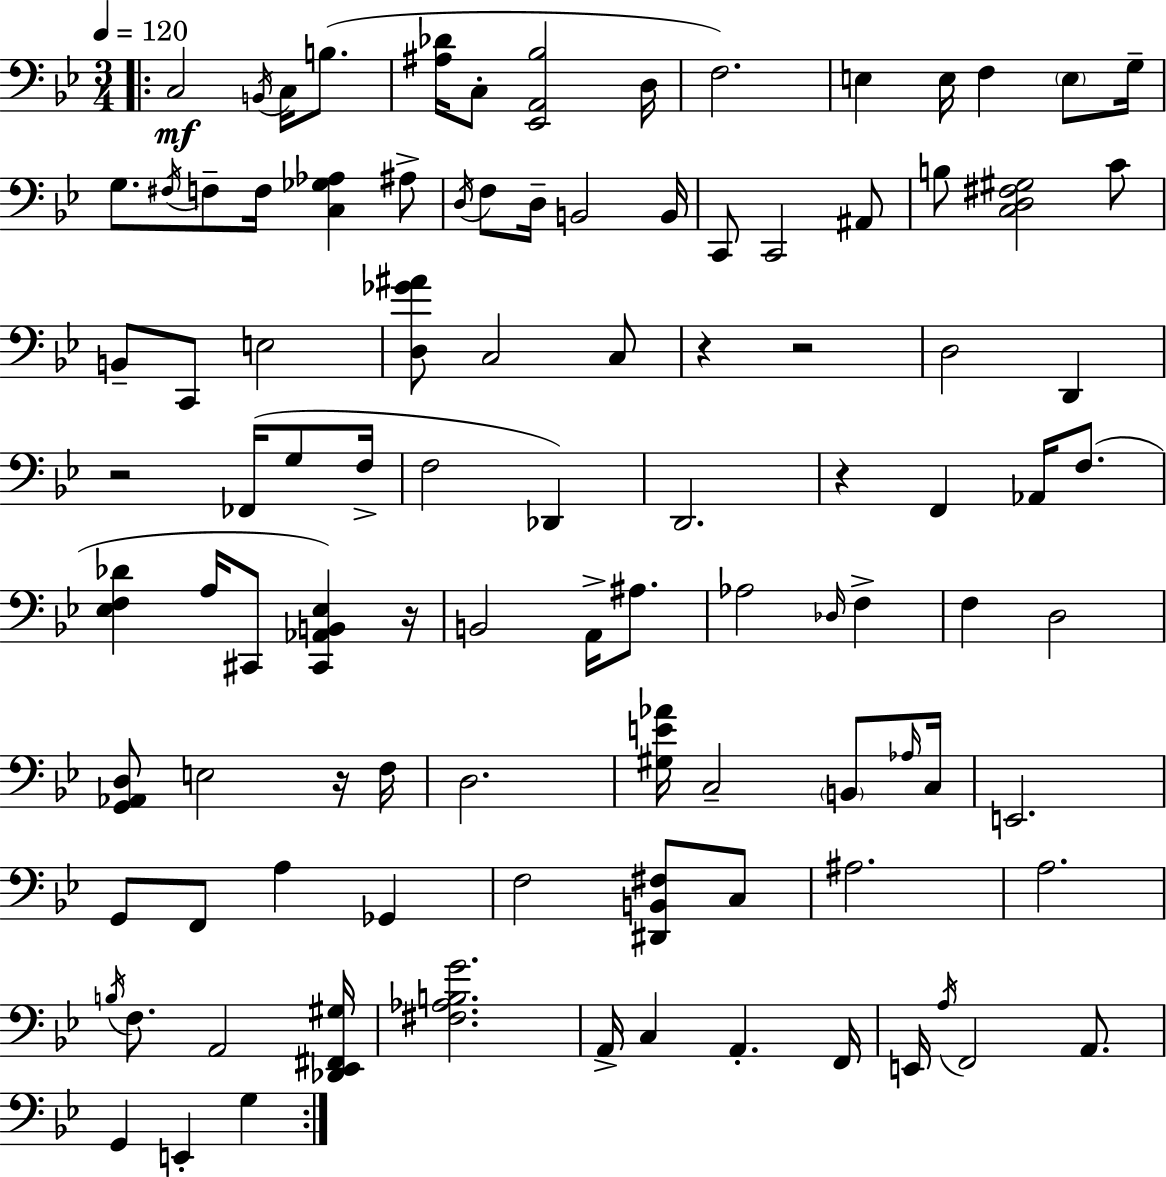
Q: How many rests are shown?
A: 6